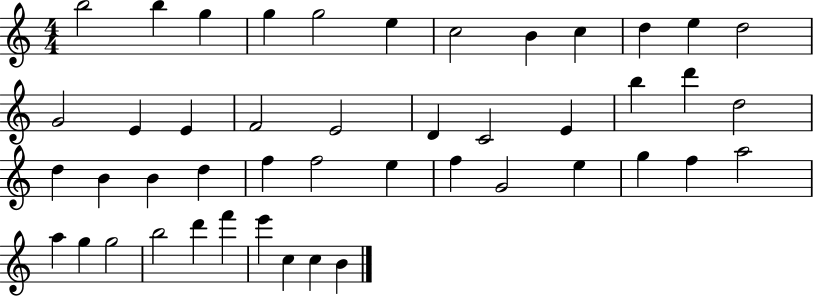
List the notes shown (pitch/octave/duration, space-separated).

B5/h B5/q G5/q G5/q G5/h E5/q C5/h B4/q C5/q D5/q E5/q D5/h G4/h E4/q E4/q F4/h E4/h D4/q C4/h E4/q B5/q D6/q D5/h D5/q B4/q B4/q D5/q F5/q F5/h E5/q F5/q G4/h E5/q G5/q F5/q A5/h A5/q G5/q G5/h B5/h D6/q F6/q E6/q C5/q C5/q B4/q